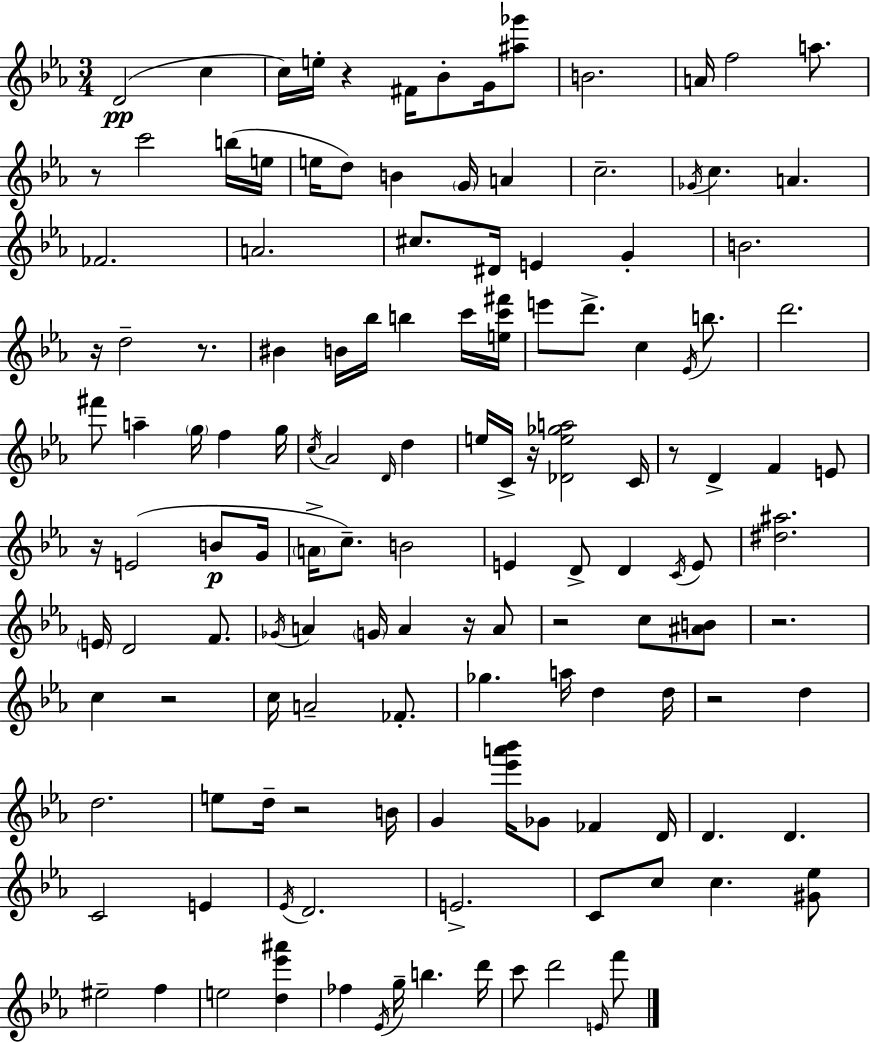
X:1
T:
M:3/4
L:1/8
K:Eb
(!pp!D4 c2 | c/2) .=e/2 z2 ^F/2 .B G/2 [^a_g'] | =B6 | =A/2 f4 =a3/2 |
z c'4 (=b/2 =e/2 | =e/2 d) =B2 G/2 =A2 | !tenuto!c6 | {/_G/2} c3 =A3 |
_F6 | =A6 | ^c3/2 ^D/2 =E2 .G2 | =B6 |
z/2 !tenuto!d4 z3/2 | ^B2 =B/2 _b/2 =b2 c'/2 [=ec'^f']/2 | =e' !accent!d'3/2 c2 {/_E/2} =b3/2 | d'6 |
^f' !tenuto!=a2 g/2 =f2 g/2 | {/c/2} A4 {D/2} d2 | =e/2 !accent!C/2 z/2 [_D=e_g=a]4 C/2 | z !accent!D2 F2 =E |
z/2 (=E4 !p!=B G/2 | !accent!=A/2 !tenuto!c3/2) =B4 | =E2 !accent!D D2 {/C/2} =E | [^d^a]6 |
=E/2 D4 F3/2 | {/_G/2} =A2 =G/2 =A2 z/2 =A | z4 c [^A=B] | z6 |
c2 z4 | c/2 !tenuto!=A4 ._F3/2 | _g3 =a/2 d2 d/2 | z4 d2 |
d6 | =e !tenuto!d/2 z4 =B/2 | G2 [e'=a'b']/2 _G _F2 D/2 | D3 D3 |
C4 =E2 | {/E/2} D6 | !accent!=E6 | C c c3 [^Ge] |
!tenuto!^e4 f2 | =e4 [d_e'^a']2 | _f2 {/E/2} !tenuto!g/2 =b3 d'/2 | c' d'4 {=E/2} f' |]